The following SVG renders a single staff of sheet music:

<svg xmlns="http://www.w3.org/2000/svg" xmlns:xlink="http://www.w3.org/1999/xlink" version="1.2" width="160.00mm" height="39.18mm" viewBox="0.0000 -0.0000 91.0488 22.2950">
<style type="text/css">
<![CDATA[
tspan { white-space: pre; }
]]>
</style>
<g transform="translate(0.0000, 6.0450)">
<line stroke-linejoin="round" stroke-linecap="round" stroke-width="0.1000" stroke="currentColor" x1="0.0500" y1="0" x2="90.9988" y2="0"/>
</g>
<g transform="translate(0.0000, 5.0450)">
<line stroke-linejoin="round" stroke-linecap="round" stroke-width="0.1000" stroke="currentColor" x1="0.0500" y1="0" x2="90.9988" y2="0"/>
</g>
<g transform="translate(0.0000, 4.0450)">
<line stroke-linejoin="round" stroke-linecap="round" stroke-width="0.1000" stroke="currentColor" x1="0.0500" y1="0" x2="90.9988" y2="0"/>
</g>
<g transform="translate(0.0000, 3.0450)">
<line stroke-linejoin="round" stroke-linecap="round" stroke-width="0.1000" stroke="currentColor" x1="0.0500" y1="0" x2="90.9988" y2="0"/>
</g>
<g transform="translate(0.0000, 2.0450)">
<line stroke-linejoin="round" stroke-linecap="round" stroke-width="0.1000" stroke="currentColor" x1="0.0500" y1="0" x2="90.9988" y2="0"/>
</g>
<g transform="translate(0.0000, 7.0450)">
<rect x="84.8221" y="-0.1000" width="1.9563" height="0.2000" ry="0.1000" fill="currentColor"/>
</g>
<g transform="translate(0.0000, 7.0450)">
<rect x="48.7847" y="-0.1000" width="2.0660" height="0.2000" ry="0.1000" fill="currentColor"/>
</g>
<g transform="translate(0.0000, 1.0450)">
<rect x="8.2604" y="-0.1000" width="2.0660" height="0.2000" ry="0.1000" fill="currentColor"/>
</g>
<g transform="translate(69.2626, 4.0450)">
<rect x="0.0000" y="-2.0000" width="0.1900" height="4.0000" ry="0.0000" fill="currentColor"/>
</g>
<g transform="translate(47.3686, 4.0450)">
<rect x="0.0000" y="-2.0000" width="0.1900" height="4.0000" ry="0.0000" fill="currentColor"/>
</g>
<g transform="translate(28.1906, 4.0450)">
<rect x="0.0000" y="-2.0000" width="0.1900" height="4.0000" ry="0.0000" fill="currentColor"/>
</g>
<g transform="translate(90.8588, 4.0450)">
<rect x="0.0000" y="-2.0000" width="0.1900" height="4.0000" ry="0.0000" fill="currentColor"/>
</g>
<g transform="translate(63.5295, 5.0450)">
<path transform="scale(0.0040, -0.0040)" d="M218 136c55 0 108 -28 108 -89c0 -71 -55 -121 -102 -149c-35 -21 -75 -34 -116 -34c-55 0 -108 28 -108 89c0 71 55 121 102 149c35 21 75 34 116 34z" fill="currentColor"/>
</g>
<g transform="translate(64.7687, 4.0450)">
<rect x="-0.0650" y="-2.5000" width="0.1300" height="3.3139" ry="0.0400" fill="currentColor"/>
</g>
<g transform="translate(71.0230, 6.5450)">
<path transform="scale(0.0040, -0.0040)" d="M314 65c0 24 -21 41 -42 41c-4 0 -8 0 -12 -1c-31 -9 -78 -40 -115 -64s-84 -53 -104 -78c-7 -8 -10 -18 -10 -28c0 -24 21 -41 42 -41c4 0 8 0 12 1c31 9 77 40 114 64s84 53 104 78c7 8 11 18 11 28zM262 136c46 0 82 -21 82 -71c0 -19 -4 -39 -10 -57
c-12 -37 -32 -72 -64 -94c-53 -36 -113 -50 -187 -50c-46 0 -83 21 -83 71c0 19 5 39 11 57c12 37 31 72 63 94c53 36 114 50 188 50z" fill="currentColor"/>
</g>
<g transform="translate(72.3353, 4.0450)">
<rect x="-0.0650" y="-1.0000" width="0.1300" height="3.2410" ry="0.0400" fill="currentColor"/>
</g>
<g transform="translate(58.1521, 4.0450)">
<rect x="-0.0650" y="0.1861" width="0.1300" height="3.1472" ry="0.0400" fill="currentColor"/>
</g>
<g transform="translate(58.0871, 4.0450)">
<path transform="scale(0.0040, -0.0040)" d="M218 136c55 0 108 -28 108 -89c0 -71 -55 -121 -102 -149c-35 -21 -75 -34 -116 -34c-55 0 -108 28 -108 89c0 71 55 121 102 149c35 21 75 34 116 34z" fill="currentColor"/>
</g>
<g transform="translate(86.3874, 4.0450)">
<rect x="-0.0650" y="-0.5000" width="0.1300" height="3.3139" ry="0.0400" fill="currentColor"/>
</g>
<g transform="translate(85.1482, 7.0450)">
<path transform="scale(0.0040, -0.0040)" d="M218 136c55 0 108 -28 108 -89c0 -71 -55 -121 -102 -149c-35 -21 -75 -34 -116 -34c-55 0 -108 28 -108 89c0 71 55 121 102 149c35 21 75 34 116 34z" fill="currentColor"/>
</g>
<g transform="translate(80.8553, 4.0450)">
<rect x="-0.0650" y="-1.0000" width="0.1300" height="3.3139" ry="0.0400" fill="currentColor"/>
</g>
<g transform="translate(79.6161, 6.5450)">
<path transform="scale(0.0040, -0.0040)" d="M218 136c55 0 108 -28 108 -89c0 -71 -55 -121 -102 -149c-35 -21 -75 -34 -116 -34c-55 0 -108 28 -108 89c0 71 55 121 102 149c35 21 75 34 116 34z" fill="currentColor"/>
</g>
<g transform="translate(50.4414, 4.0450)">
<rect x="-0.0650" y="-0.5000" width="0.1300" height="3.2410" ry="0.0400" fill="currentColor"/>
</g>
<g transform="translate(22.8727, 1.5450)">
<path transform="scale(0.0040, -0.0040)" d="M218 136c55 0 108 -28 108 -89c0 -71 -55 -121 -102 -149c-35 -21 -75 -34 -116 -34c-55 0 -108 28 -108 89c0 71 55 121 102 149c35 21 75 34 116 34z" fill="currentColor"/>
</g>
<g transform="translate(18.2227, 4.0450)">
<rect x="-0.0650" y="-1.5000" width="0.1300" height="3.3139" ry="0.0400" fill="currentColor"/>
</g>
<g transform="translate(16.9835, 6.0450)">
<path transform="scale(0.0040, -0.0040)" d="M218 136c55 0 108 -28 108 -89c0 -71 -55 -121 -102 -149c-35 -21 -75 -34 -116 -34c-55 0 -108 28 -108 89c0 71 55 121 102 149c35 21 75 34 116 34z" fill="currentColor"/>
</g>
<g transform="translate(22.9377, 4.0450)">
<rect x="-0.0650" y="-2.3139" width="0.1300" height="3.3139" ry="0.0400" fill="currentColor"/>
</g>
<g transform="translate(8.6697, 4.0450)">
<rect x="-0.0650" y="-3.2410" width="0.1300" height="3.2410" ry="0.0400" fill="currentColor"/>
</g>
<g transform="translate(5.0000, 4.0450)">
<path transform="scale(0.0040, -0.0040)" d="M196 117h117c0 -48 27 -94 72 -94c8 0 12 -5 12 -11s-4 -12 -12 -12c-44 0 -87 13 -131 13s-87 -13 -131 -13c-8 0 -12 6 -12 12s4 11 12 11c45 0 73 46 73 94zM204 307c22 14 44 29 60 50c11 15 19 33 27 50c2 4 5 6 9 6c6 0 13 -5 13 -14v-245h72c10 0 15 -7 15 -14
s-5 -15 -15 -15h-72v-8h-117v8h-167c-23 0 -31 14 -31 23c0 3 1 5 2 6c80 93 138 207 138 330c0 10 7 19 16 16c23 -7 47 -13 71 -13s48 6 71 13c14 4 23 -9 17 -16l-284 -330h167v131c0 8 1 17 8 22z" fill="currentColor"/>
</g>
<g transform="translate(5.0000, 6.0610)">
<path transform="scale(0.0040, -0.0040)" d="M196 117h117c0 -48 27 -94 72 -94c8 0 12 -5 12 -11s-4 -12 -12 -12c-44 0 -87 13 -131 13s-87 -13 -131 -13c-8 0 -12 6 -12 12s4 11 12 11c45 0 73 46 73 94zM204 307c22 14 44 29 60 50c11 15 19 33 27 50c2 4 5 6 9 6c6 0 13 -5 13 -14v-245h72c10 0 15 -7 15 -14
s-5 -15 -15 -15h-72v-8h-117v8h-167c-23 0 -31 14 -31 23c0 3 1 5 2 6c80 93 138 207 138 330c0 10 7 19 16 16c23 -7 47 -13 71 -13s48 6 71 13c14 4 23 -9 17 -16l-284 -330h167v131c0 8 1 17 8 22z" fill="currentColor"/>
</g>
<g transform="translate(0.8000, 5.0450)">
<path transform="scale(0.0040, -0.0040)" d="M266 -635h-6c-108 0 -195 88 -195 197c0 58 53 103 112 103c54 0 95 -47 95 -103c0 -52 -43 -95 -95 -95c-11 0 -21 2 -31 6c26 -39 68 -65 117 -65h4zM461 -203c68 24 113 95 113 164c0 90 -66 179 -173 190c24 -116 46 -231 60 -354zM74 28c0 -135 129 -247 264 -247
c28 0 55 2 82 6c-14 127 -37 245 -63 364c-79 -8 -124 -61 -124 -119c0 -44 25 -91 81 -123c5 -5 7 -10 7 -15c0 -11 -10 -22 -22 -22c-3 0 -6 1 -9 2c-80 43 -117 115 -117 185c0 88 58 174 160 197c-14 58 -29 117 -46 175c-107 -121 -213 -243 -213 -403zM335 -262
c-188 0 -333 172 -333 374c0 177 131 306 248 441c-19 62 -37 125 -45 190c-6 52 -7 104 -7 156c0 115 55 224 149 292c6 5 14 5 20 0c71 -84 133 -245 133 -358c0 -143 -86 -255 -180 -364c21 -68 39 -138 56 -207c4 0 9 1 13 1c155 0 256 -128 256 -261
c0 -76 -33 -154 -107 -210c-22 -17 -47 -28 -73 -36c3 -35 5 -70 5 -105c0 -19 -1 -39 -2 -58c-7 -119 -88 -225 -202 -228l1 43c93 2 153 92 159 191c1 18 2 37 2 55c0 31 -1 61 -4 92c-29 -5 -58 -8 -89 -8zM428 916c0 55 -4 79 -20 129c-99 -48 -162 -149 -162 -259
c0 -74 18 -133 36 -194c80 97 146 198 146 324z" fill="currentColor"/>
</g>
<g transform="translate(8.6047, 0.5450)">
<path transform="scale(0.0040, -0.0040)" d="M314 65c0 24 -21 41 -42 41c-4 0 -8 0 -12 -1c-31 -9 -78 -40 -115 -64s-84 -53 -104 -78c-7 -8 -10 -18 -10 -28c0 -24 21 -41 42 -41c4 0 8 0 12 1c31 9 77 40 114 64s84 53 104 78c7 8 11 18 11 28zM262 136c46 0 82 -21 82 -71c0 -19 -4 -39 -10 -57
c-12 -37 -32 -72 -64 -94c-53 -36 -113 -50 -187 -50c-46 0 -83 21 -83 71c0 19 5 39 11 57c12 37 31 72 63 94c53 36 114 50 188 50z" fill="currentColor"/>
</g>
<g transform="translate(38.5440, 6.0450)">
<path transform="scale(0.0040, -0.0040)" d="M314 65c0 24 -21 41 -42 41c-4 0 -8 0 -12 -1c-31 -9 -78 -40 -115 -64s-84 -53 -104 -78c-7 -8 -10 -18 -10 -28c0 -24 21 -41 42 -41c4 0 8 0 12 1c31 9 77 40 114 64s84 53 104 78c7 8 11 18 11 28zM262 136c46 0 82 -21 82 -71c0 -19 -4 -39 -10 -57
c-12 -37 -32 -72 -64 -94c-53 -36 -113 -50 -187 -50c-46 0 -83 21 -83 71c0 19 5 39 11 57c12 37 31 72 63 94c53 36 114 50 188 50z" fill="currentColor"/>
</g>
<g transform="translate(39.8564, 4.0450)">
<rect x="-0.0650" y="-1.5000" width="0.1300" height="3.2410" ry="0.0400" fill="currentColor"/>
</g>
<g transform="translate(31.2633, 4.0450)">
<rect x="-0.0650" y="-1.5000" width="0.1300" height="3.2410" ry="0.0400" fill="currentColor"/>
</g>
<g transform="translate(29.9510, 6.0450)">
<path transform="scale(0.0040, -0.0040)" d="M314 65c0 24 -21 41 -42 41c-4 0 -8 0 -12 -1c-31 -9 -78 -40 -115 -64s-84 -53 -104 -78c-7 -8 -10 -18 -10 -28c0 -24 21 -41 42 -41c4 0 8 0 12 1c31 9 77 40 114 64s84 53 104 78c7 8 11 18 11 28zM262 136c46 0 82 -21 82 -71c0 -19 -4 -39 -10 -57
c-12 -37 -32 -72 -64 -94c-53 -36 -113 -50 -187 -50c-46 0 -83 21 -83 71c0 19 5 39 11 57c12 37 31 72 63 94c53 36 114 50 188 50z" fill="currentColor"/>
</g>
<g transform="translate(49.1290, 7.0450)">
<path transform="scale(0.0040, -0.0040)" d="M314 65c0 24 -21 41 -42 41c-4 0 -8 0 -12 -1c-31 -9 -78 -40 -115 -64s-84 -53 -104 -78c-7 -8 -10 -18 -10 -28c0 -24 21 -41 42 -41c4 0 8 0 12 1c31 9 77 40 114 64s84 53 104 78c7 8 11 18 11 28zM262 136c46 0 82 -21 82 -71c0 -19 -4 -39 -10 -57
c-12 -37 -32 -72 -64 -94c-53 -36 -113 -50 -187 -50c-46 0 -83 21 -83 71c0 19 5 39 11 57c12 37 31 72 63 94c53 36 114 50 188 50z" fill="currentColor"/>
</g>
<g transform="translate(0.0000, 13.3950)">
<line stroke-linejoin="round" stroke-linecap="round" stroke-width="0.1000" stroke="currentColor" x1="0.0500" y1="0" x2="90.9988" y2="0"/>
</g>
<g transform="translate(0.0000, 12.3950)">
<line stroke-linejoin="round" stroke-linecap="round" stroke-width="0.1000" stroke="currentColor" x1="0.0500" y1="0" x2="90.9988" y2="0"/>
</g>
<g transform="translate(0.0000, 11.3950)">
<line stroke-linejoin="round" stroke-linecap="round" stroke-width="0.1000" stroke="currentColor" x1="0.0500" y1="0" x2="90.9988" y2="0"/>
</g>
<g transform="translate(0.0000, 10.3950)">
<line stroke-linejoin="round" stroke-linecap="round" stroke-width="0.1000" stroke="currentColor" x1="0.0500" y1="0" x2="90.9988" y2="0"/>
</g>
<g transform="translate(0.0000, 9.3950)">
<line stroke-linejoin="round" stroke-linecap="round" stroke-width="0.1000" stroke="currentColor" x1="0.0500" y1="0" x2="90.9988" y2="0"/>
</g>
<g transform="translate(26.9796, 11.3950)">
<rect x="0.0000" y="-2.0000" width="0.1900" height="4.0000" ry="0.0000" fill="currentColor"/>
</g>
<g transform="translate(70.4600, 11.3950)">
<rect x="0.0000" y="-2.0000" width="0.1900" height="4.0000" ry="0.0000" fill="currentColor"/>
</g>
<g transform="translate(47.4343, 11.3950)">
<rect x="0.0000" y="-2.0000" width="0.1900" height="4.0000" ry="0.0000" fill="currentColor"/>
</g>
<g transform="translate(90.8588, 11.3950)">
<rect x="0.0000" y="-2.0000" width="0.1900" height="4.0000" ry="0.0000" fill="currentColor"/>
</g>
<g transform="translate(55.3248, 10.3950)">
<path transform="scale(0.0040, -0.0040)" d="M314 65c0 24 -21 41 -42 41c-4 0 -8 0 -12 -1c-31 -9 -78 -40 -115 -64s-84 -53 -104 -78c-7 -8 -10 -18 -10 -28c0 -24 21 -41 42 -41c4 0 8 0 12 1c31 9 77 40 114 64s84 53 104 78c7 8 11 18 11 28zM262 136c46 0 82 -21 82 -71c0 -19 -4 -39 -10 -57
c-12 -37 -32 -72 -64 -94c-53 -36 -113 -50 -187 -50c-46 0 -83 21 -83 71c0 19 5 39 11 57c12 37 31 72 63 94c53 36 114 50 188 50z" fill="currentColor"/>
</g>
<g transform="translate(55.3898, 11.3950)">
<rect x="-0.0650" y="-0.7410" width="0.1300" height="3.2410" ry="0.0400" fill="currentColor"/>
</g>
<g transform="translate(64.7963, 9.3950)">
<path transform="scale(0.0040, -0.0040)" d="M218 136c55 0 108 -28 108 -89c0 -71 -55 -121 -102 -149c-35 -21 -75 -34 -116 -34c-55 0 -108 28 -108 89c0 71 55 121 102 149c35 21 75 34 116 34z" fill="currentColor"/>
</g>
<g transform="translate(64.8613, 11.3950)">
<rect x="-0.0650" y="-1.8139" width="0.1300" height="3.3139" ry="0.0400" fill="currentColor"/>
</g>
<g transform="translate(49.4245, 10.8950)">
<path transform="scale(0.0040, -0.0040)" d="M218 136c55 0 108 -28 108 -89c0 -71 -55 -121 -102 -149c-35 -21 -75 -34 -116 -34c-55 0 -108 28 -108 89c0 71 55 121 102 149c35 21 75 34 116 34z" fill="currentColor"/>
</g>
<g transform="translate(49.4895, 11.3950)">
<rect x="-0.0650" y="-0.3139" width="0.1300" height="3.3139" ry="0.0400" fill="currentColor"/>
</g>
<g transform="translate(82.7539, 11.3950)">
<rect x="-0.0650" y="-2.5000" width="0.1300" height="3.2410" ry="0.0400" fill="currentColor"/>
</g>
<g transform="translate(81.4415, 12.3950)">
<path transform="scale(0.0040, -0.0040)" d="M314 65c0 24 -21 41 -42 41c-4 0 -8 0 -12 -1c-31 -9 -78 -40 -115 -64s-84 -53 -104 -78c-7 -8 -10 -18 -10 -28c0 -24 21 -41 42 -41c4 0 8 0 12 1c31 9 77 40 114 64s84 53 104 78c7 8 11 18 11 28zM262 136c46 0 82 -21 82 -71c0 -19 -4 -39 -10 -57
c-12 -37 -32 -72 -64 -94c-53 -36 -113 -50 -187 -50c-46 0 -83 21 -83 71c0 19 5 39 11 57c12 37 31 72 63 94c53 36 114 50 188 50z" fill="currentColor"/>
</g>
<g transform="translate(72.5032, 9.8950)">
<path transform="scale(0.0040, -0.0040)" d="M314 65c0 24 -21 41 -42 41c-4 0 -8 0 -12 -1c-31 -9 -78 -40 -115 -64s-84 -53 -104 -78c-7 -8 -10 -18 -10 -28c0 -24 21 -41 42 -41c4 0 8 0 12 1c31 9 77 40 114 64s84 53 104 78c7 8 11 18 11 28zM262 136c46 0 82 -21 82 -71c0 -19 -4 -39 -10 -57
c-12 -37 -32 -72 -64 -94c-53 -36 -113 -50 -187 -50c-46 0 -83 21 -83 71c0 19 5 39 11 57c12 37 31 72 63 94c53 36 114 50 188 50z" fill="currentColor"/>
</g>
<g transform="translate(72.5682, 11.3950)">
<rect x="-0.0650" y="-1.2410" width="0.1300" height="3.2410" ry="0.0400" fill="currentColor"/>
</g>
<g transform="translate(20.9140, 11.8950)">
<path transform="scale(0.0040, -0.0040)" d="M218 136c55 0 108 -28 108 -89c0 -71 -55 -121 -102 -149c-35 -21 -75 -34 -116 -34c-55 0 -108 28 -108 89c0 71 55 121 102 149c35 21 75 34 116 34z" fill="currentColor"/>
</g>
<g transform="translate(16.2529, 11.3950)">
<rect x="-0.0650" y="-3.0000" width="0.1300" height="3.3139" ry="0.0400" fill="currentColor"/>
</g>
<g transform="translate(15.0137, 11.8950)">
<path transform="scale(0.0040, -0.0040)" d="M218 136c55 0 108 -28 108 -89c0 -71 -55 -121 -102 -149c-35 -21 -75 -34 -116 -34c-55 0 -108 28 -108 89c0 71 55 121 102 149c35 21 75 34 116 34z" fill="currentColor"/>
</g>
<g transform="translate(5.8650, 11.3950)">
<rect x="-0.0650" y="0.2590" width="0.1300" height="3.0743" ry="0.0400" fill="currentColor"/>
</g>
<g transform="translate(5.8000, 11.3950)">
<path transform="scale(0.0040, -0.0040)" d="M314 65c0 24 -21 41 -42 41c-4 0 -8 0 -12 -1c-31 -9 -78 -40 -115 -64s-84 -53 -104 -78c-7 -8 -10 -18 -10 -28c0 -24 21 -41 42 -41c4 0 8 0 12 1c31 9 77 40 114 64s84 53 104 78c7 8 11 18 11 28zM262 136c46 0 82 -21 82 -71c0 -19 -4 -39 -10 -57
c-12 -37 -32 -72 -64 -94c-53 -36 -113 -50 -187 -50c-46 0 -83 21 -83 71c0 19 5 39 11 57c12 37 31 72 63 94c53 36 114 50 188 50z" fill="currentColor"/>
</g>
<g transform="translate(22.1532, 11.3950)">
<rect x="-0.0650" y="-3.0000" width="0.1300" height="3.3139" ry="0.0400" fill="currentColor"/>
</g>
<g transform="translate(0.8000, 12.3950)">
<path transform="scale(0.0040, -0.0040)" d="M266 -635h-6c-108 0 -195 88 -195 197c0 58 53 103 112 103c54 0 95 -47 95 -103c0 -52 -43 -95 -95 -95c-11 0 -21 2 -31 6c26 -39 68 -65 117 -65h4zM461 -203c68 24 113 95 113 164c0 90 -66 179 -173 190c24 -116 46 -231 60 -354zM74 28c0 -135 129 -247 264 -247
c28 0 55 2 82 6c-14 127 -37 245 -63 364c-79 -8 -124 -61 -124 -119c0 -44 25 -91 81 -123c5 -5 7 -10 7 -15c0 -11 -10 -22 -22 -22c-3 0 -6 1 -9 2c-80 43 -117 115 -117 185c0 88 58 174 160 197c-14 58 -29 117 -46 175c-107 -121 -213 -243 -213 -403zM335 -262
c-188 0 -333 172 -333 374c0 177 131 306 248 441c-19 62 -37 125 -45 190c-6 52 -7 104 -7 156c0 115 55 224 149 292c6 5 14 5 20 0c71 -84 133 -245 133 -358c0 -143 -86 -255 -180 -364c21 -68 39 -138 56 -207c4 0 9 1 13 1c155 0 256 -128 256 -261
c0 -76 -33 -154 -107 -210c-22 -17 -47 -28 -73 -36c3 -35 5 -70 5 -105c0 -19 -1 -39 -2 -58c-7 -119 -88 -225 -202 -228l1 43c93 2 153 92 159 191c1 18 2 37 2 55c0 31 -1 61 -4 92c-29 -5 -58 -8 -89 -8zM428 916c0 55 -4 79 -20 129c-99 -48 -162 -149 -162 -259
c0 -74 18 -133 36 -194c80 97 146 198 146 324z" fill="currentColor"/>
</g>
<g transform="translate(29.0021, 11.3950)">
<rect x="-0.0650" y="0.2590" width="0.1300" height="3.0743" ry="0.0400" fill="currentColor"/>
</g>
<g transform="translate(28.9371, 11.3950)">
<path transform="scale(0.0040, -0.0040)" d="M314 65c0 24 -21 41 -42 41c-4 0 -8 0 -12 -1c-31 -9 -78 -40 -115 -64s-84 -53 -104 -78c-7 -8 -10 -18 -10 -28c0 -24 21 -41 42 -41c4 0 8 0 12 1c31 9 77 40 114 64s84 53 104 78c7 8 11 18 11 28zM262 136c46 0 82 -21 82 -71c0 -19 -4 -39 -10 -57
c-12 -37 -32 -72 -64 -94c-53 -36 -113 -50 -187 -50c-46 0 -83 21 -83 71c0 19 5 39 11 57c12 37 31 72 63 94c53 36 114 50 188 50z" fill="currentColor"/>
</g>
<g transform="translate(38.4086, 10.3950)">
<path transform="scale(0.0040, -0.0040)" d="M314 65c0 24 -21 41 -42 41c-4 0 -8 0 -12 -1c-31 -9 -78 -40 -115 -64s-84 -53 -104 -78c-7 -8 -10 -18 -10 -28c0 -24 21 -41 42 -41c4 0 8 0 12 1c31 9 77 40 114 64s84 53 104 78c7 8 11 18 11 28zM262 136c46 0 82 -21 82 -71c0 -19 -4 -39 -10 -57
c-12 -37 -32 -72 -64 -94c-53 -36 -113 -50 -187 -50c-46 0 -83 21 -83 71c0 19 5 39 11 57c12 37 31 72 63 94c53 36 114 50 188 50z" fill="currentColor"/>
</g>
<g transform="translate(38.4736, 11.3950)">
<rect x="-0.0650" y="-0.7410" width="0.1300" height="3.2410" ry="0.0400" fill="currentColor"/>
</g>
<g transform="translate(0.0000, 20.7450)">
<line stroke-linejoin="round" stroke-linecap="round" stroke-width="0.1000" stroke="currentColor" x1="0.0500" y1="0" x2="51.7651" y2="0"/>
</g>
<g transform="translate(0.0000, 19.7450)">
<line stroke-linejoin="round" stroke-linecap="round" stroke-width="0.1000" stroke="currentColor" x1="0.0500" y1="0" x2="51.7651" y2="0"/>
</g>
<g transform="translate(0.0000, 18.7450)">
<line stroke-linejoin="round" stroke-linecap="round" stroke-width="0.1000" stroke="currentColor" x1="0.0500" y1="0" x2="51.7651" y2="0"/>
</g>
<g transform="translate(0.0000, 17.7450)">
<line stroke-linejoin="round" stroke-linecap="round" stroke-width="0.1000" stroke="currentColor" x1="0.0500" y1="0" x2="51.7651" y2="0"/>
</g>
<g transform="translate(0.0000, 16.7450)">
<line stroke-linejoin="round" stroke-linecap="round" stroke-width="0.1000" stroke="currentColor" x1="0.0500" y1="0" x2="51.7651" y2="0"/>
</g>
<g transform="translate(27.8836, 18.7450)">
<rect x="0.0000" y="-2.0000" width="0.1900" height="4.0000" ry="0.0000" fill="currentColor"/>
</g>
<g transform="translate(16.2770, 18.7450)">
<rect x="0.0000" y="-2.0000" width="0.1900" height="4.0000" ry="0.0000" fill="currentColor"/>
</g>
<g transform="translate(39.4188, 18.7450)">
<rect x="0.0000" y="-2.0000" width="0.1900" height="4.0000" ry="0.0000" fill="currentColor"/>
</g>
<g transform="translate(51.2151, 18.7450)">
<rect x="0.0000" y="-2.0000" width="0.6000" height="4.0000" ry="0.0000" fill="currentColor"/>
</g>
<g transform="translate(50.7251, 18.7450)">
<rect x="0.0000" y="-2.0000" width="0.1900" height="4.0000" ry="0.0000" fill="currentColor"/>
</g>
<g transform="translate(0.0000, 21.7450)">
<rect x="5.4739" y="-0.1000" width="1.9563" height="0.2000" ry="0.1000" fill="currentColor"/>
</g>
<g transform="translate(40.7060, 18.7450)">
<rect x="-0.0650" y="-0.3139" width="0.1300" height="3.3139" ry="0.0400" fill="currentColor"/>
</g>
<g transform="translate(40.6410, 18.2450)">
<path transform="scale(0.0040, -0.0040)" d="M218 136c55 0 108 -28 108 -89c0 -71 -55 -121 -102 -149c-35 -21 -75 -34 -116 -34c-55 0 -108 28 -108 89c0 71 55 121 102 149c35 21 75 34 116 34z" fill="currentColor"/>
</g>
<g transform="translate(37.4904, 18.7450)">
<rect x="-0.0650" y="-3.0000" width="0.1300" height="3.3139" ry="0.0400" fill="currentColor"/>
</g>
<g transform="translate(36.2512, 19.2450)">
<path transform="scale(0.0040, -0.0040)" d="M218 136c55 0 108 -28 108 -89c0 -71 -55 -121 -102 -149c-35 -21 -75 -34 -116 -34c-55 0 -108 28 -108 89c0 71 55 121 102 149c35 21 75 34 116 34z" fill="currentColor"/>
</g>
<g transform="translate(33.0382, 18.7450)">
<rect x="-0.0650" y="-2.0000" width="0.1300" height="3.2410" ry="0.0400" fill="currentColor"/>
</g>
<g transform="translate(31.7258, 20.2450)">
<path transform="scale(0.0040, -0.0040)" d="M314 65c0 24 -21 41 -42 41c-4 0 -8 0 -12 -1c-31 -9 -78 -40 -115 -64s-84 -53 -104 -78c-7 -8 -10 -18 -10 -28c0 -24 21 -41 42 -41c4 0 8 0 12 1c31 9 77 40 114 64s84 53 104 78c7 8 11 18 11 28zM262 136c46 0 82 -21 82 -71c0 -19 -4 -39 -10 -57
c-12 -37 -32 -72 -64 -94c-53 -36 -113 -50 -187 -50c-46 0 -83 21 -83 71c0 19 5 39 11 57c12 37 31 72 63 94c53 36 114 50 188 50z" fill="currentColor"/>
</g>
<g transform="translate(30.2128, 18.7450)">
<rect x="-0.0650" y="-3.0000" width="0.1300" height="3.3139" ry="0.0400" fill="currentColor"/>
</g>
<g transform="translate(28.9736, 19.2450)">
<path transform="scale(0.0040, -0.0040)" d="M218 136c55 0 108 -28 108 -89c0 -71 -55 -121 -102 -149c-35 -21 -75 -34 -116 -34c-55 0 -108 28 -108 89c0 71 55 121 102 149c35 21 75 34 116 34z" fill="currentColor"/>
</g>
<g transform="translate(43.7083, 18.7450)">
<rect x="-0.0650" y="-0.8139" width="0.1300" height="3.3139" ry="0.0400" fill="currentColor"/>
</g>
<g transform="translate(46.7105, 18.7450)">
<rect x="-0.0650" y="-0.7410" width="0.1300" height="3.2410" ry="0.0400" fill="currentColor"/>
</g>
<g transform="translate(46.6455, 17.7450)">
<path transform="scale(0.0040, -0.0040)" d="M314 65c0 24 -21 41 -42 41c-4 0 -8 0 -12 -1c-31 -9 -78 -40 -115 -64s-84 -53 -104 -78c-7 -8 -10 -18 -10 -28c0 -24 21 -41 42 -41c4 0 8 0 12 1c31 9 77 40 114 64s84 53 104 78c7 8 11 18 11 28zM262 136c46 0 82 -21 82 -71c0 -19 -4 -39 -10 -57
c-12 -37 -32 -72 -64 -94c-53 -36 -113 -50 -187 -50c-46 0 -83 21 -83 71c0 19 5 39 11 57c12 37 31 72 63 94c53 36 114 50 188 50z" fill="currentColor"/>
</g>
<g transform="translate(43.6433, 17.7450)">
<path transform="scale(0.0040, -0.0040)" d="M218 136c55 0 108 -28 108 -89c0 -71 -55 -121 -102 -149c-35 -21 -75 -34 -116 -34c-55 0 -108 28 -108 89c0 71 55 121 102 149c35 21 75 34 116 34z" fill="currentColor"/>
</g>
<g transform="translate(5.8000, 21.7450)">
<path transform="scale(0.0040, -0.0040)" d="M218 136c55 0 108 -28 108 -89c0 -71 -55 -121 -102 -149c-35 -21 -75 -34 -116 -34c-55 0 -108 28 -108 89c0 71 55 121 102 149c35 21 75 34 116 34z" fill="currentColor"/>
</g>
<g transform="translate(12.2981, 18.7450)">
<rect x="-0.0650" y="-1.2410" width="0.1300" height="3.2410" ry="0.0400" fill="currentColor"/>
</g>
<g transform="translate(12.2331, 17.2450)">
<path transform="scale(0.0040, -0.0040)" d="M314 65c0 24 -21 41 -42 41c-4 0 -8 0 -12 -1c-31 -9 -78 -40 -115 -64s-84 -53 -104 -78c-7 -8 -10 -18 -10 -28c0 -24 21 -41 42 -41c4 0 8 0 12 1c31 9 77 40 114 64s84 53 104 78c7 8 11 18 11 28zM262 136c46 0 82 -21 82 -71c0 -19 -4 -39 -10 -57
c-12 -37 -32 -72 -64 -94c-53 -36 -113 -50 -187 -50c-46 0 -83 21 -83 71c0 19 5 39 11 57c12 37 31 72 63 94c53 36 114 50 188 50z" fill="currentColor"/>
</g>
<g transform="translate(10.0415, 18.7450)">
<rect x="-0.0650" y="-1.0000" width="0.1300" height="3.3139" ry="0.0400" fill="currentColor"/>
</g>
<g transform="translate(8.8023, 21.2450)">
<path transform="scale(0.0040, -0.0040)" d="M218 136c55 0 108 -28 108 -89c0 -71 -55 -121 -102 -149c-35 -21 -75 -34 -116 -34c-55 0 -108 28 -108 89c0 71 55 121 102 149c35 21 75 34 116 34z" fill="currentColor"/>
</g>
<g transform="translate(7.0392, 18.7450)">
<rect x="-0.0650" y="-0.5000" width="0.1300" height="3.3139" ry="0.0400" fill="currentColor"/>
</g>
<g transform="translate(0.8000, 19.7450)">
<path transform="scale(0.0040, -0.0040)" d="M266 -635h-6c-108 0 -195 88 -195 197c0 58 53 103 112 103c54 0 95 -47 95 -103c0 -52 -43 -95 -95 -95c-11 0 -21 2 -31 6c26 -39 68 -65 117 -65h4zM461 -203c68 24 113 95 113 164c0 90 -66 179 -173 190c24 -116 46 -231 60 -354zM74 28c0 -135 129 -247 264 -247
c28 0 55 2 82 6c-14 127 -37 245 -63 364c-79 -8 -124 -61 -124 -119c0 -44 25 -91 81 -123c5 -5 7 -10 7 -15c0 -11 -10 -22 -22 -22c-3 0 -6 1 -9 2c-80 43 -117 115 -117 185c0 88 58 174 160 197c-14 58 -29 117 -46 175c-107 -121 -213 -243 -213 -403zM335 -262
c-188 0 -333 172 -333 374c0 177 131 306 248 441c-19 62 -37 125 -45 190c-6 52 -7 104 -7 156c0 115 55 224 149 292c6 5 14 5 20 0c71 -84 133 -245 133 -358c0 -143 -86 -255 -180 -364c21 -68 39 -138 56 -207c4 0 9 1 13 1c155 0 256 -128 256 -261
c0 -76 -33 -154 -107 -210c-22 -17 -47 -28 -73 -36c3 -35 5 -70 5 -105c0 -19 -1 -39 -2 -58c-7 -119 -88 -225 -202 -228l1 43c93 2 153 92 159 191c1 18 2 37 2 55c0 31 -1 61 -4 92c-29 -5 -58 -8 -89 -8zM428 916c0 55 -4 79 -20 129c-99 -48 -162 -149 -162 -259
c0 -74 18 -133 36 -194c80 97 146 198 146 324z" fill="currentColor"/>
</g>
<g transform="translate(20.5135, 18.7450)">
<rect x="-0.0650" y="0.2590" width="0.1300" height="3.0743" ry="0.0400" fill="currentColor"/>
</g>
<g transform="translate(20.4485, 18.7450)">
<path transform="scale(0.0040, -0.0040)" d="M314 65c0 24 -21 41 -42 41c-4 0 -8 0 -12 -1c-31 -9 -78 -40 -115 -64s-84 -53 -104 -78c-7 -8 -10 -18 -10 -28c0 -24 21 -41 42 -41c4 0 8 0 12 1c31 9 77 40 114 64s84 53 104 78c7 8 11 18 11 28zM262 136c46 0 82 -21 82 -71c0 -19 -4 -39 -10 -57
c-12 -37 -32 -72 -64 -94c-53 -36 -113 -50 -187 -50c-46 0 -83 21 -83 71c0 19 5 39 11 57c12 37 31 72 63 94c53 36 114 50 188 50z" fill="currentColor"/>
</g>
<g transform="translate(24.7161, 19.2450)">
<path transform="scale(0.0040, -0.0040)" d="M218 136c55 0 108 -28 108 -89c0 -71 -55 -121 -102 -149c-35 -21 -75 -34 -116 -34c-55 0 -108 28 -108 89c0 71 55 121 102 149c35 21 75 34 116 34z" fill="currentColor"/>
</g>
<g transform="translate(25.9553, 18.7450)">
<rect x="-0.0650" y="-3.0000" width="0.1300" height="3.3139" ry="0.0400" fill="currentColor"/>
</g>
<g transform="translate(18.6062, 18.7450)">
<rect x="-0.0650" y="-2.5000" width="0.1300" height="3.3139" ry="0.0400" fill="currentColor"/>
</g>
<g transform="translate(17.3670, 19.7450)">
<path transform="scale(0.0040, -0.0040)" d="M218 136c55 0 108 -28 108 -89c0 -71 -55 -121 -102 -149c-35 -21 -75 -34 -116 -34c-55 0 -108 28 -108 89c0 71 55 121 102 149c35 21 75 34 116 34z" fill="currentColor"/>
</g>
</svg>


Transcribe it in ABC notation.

X:1
T:
M:4/4
L:1/8
K:C
b4 E2 g2 | E4 E4 | C4 B2 G2 | D4 D2 C2 |
B4 A2 A2 | B4 d4 | c2 d4 f2 | e4 G4 |
C2 D2 e4 | G2 B4 A2 | A2 F4 A2 | c2 d2 d4 |]